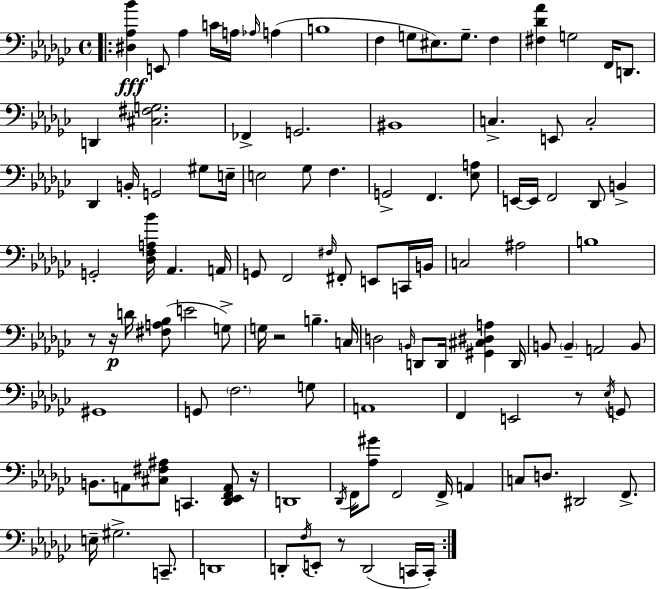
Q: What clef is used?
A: bass